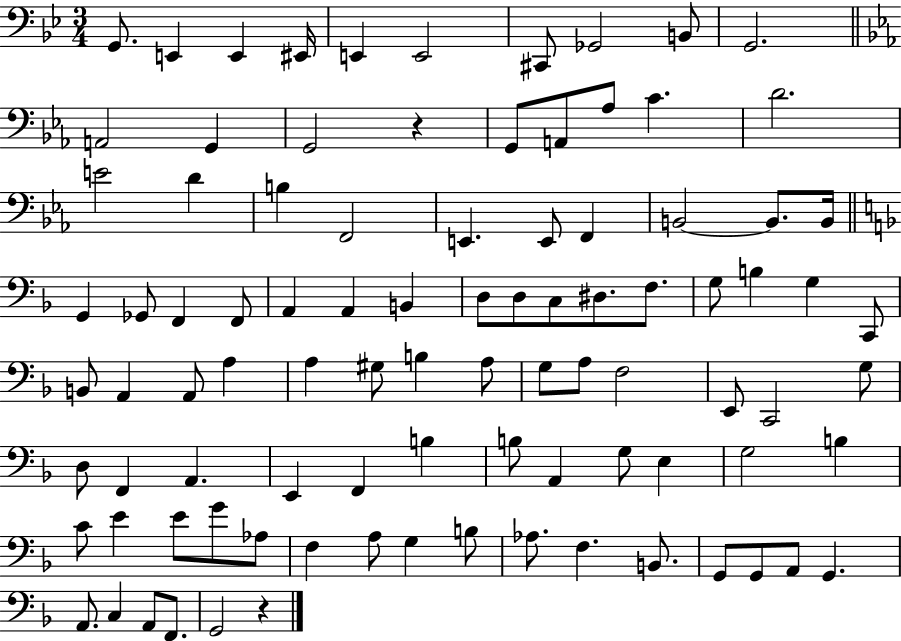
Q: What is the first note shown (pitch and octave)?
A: G2